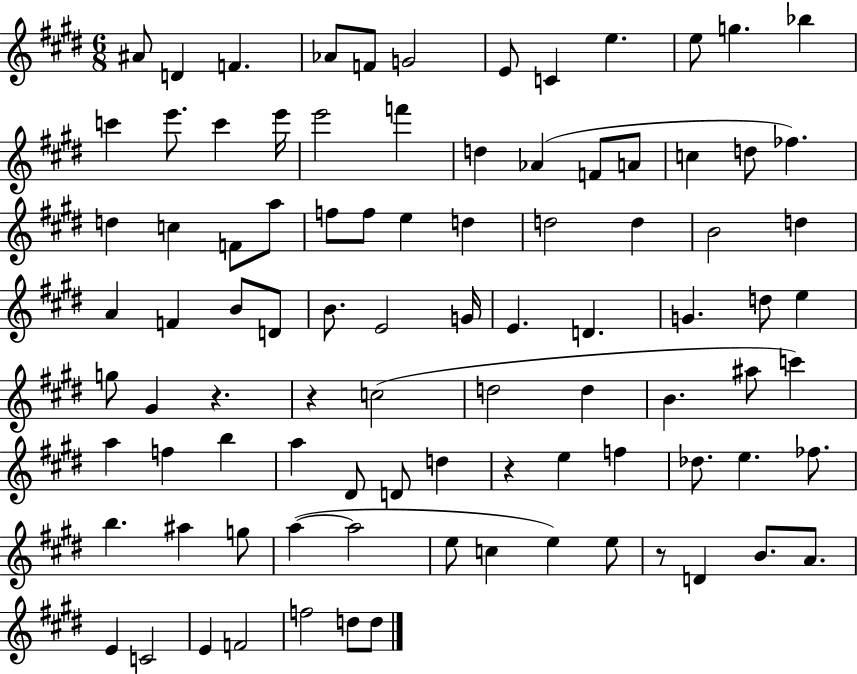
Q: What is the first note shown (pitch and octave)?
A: A#4